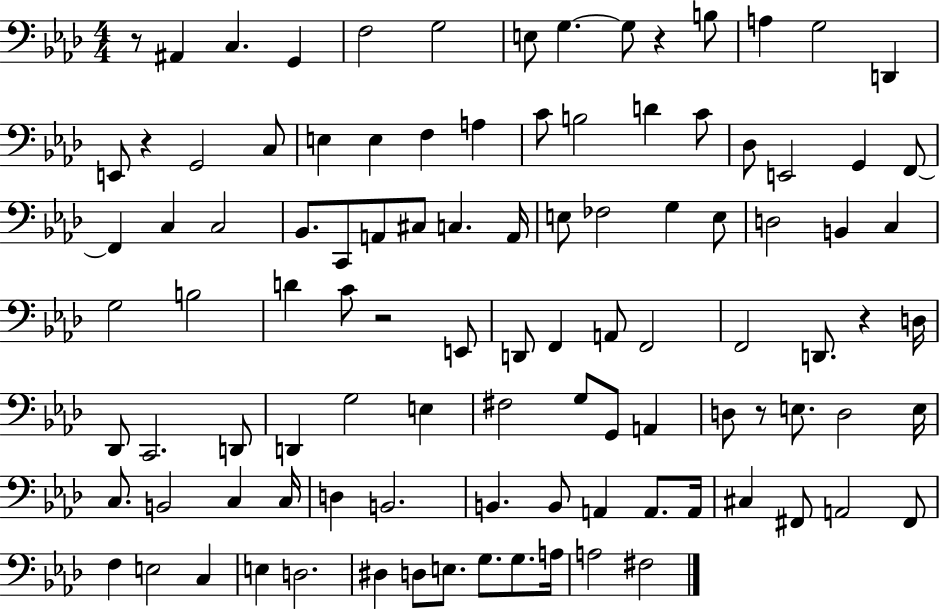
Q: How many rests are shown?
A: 6